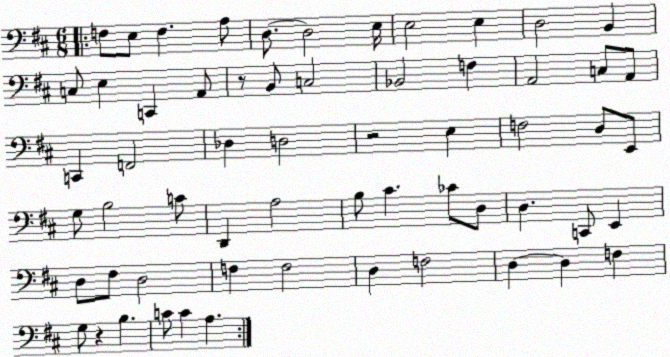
X:1
T:
M:6/8
L:1/8
K:D clef=bass
|: =F, E, =F,3 A, | D,3/2- D,4 E,/2 | E,4 E,2 | D,4 B,,2 |
=C, E,2 =C,,2 A,, | z B,, =C,4 | _B,,4 =F,2 | A,,4 =C, A,, |
=C,,2 =F,,4 | _D,2 =D,4 | z4 E,2 | =F,4 D, E,, |
G, B,4 =C | D,,2 A,4 | B, C3 _C D, | D,3 =C,, E,,2 |
D, F, D,4 | =F,2 =F,4 | D,2 =F,4 | D,2- D,2 =F,2 |
G, z2 B,3 | =C =C2 A,3 :|